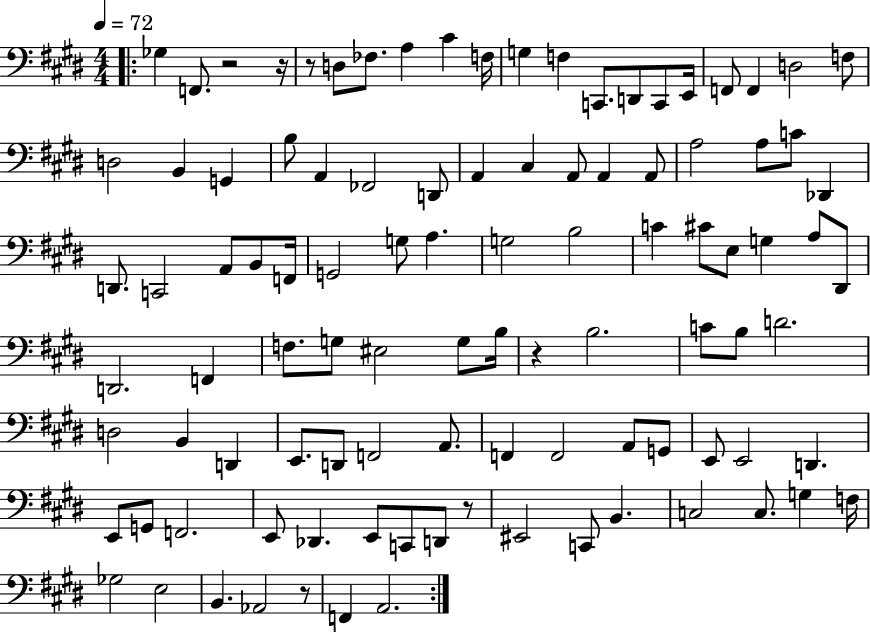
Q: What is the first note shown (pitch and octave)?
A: Gb3